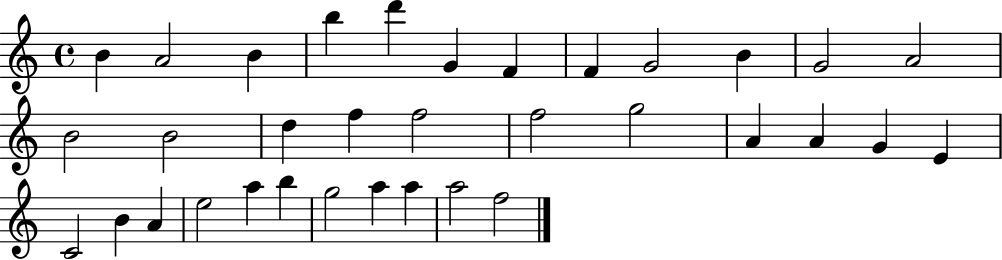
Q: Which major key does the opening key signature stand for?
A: C major